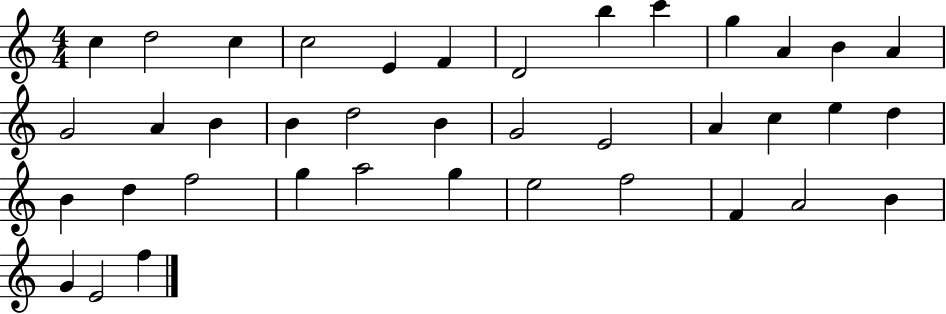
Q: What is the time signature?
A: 4/4